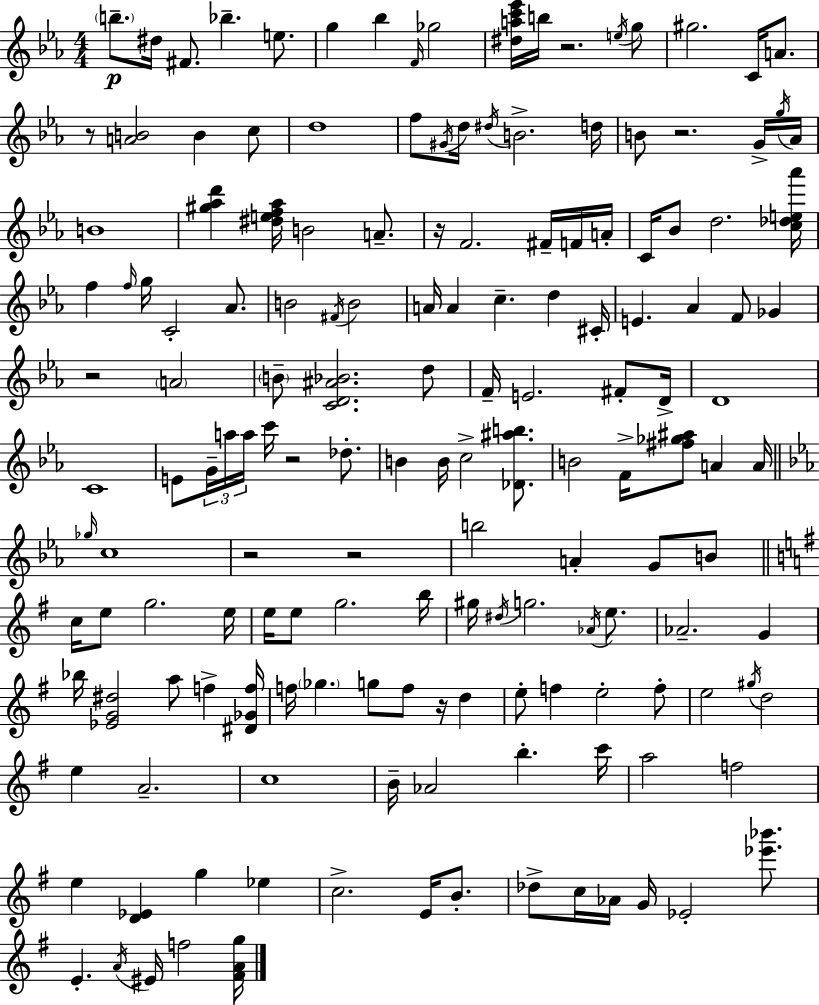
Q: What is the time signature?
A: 4/4